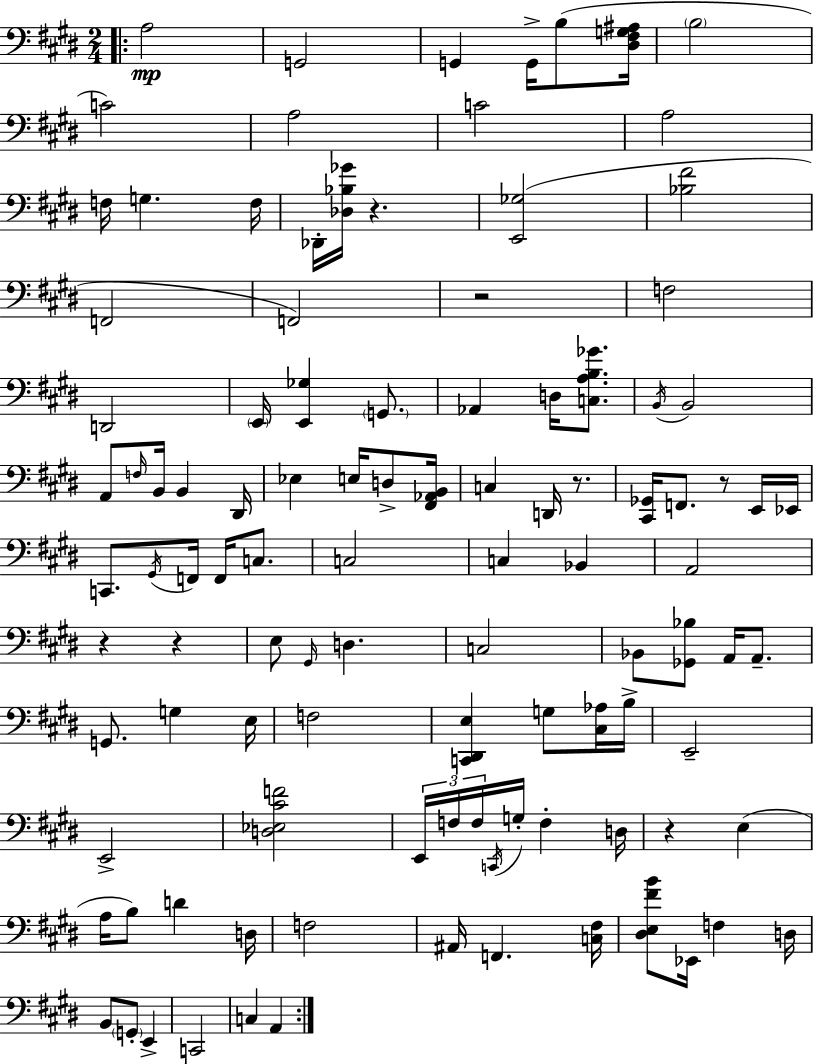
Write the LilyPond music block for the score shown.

{
  \clef bass
  \numericTimeSignature
  \time 2/4
  \key e \major
  \repeat volta 2 { \bar ".|:" a2\mp | g,2 | g,4 g,16-> b8( <dis fis g ais>16 | \parenthesize b2 | \break c'2) | a2 | c'2 | a2 | \break f16 g4. f16 | des,16-. <des bes ges'>16 r4. | <e, ges>2( | <bes fis'>2 | \break f,2 | f,2) | r2 | f2 | \break d,2 | \parenthesize e,16 <e, ges>4 \parenthesize g,8. | aes,4 d16 <c a b ges'>8. | \acciaccatura { b,16 } b,2 | \break a,8 \grace { f16 } b,16 b,4 dis,16 | ees4 e16 d8-> <fis, aes, b,>16 | c4 d,16 r8. | <cis, ges,>16 f,8. r8 e,16 ees,16 | \break c,8. \acciaccatura { gis,16 } f,16 f,16 c8. | c2 | c4 bes,4 | a,2 | \break r4 r4 | e8 \grace { gis,16 } d4. | c2 | bes,8 <ges, bes>8 a,16 a,8.-- | \break g,8. g4 e16 | f2 | <c, dis, e>4 g8 <cis aes>16 b16-> | e,2-- | \break e,2-> | <d ees cis' f'>2 | \tuplet 3/2 { e,16 f16 f16 } \acciaccatura { c,16 } g16-. f4-. d16 | r4 e4( | \break a16 b8) d'4 d16 | f2 | ais,16 f,4. <c fis>16 | <dis e fis' b'>8 ees,16 f4 d16 | \break b,8 \parenthesize g,8-. e,4-> | c,2 | c4 a,4 | }
}